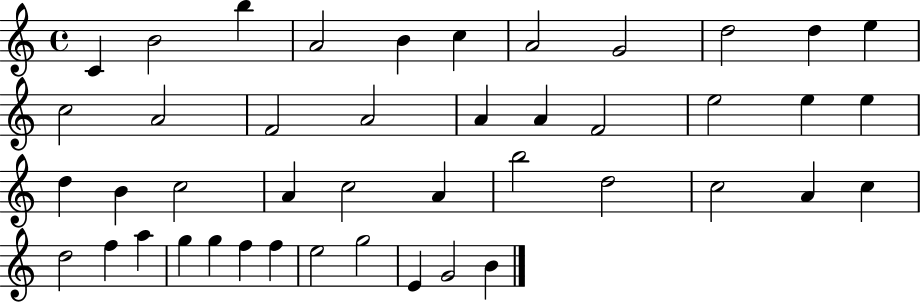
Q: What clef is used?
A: treble